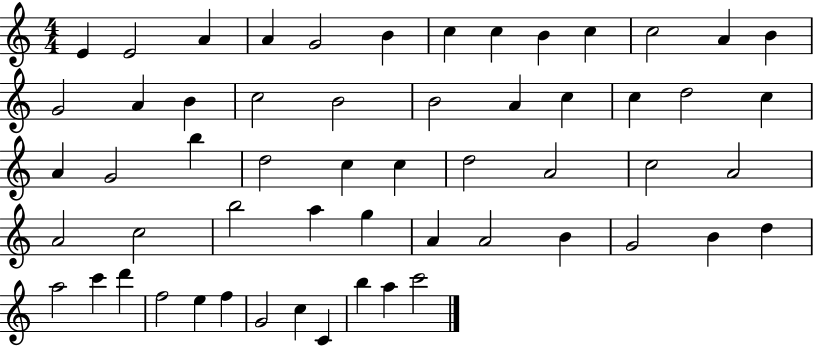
E4/q E4/h A4/q A4/q G4/h B4/q C5/q C5/q B4/q C5/q C5/h A4/q B4/q G4/h A4/q B4/q C5/h B4/h B4/h A4/q C5/q C5/q D5/h C5/q A4/q G4/h B5/q D5/h C5/q C5/q D5/h A4/h C5/h A4/h A4/h C5/h B5/h A5/q G5/q A4/q A4/h B4/q G4/h B4/q D5/q A5/h C6/q D6/q F5/h E5/q F5/q G4/h C5/q C4/q B5/q A5/q C6/h